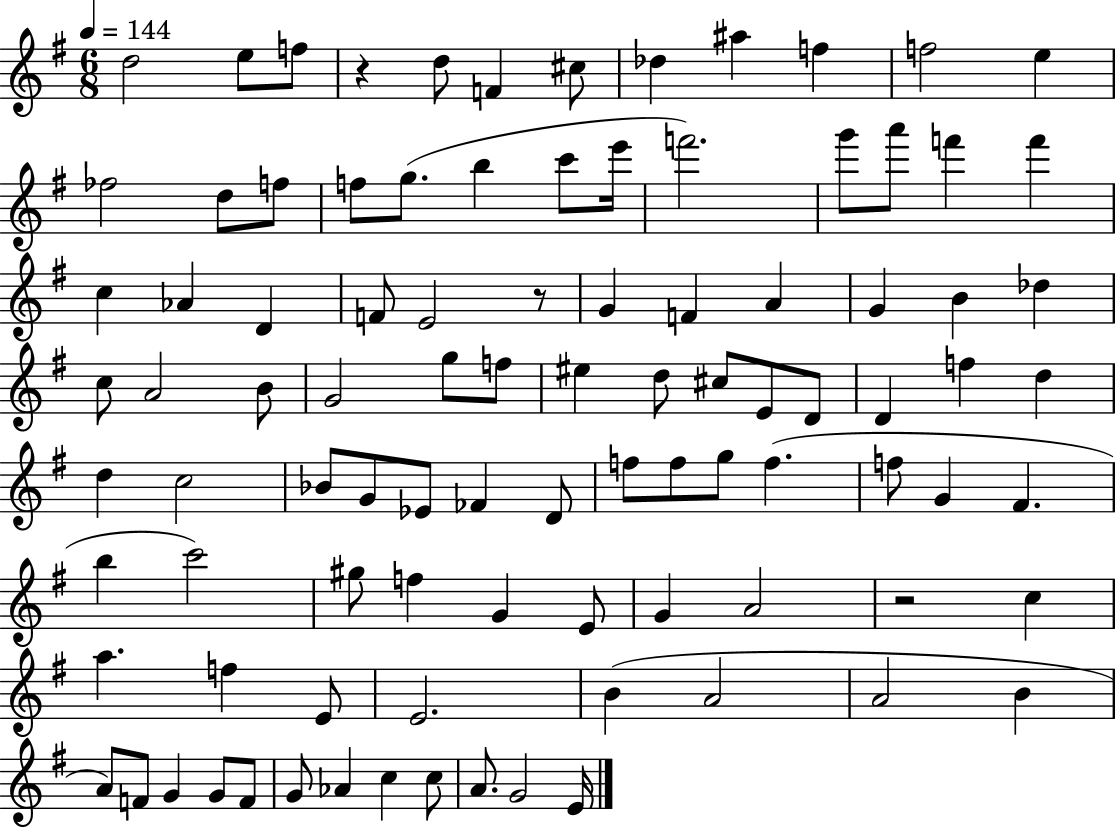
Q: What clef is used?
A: treble